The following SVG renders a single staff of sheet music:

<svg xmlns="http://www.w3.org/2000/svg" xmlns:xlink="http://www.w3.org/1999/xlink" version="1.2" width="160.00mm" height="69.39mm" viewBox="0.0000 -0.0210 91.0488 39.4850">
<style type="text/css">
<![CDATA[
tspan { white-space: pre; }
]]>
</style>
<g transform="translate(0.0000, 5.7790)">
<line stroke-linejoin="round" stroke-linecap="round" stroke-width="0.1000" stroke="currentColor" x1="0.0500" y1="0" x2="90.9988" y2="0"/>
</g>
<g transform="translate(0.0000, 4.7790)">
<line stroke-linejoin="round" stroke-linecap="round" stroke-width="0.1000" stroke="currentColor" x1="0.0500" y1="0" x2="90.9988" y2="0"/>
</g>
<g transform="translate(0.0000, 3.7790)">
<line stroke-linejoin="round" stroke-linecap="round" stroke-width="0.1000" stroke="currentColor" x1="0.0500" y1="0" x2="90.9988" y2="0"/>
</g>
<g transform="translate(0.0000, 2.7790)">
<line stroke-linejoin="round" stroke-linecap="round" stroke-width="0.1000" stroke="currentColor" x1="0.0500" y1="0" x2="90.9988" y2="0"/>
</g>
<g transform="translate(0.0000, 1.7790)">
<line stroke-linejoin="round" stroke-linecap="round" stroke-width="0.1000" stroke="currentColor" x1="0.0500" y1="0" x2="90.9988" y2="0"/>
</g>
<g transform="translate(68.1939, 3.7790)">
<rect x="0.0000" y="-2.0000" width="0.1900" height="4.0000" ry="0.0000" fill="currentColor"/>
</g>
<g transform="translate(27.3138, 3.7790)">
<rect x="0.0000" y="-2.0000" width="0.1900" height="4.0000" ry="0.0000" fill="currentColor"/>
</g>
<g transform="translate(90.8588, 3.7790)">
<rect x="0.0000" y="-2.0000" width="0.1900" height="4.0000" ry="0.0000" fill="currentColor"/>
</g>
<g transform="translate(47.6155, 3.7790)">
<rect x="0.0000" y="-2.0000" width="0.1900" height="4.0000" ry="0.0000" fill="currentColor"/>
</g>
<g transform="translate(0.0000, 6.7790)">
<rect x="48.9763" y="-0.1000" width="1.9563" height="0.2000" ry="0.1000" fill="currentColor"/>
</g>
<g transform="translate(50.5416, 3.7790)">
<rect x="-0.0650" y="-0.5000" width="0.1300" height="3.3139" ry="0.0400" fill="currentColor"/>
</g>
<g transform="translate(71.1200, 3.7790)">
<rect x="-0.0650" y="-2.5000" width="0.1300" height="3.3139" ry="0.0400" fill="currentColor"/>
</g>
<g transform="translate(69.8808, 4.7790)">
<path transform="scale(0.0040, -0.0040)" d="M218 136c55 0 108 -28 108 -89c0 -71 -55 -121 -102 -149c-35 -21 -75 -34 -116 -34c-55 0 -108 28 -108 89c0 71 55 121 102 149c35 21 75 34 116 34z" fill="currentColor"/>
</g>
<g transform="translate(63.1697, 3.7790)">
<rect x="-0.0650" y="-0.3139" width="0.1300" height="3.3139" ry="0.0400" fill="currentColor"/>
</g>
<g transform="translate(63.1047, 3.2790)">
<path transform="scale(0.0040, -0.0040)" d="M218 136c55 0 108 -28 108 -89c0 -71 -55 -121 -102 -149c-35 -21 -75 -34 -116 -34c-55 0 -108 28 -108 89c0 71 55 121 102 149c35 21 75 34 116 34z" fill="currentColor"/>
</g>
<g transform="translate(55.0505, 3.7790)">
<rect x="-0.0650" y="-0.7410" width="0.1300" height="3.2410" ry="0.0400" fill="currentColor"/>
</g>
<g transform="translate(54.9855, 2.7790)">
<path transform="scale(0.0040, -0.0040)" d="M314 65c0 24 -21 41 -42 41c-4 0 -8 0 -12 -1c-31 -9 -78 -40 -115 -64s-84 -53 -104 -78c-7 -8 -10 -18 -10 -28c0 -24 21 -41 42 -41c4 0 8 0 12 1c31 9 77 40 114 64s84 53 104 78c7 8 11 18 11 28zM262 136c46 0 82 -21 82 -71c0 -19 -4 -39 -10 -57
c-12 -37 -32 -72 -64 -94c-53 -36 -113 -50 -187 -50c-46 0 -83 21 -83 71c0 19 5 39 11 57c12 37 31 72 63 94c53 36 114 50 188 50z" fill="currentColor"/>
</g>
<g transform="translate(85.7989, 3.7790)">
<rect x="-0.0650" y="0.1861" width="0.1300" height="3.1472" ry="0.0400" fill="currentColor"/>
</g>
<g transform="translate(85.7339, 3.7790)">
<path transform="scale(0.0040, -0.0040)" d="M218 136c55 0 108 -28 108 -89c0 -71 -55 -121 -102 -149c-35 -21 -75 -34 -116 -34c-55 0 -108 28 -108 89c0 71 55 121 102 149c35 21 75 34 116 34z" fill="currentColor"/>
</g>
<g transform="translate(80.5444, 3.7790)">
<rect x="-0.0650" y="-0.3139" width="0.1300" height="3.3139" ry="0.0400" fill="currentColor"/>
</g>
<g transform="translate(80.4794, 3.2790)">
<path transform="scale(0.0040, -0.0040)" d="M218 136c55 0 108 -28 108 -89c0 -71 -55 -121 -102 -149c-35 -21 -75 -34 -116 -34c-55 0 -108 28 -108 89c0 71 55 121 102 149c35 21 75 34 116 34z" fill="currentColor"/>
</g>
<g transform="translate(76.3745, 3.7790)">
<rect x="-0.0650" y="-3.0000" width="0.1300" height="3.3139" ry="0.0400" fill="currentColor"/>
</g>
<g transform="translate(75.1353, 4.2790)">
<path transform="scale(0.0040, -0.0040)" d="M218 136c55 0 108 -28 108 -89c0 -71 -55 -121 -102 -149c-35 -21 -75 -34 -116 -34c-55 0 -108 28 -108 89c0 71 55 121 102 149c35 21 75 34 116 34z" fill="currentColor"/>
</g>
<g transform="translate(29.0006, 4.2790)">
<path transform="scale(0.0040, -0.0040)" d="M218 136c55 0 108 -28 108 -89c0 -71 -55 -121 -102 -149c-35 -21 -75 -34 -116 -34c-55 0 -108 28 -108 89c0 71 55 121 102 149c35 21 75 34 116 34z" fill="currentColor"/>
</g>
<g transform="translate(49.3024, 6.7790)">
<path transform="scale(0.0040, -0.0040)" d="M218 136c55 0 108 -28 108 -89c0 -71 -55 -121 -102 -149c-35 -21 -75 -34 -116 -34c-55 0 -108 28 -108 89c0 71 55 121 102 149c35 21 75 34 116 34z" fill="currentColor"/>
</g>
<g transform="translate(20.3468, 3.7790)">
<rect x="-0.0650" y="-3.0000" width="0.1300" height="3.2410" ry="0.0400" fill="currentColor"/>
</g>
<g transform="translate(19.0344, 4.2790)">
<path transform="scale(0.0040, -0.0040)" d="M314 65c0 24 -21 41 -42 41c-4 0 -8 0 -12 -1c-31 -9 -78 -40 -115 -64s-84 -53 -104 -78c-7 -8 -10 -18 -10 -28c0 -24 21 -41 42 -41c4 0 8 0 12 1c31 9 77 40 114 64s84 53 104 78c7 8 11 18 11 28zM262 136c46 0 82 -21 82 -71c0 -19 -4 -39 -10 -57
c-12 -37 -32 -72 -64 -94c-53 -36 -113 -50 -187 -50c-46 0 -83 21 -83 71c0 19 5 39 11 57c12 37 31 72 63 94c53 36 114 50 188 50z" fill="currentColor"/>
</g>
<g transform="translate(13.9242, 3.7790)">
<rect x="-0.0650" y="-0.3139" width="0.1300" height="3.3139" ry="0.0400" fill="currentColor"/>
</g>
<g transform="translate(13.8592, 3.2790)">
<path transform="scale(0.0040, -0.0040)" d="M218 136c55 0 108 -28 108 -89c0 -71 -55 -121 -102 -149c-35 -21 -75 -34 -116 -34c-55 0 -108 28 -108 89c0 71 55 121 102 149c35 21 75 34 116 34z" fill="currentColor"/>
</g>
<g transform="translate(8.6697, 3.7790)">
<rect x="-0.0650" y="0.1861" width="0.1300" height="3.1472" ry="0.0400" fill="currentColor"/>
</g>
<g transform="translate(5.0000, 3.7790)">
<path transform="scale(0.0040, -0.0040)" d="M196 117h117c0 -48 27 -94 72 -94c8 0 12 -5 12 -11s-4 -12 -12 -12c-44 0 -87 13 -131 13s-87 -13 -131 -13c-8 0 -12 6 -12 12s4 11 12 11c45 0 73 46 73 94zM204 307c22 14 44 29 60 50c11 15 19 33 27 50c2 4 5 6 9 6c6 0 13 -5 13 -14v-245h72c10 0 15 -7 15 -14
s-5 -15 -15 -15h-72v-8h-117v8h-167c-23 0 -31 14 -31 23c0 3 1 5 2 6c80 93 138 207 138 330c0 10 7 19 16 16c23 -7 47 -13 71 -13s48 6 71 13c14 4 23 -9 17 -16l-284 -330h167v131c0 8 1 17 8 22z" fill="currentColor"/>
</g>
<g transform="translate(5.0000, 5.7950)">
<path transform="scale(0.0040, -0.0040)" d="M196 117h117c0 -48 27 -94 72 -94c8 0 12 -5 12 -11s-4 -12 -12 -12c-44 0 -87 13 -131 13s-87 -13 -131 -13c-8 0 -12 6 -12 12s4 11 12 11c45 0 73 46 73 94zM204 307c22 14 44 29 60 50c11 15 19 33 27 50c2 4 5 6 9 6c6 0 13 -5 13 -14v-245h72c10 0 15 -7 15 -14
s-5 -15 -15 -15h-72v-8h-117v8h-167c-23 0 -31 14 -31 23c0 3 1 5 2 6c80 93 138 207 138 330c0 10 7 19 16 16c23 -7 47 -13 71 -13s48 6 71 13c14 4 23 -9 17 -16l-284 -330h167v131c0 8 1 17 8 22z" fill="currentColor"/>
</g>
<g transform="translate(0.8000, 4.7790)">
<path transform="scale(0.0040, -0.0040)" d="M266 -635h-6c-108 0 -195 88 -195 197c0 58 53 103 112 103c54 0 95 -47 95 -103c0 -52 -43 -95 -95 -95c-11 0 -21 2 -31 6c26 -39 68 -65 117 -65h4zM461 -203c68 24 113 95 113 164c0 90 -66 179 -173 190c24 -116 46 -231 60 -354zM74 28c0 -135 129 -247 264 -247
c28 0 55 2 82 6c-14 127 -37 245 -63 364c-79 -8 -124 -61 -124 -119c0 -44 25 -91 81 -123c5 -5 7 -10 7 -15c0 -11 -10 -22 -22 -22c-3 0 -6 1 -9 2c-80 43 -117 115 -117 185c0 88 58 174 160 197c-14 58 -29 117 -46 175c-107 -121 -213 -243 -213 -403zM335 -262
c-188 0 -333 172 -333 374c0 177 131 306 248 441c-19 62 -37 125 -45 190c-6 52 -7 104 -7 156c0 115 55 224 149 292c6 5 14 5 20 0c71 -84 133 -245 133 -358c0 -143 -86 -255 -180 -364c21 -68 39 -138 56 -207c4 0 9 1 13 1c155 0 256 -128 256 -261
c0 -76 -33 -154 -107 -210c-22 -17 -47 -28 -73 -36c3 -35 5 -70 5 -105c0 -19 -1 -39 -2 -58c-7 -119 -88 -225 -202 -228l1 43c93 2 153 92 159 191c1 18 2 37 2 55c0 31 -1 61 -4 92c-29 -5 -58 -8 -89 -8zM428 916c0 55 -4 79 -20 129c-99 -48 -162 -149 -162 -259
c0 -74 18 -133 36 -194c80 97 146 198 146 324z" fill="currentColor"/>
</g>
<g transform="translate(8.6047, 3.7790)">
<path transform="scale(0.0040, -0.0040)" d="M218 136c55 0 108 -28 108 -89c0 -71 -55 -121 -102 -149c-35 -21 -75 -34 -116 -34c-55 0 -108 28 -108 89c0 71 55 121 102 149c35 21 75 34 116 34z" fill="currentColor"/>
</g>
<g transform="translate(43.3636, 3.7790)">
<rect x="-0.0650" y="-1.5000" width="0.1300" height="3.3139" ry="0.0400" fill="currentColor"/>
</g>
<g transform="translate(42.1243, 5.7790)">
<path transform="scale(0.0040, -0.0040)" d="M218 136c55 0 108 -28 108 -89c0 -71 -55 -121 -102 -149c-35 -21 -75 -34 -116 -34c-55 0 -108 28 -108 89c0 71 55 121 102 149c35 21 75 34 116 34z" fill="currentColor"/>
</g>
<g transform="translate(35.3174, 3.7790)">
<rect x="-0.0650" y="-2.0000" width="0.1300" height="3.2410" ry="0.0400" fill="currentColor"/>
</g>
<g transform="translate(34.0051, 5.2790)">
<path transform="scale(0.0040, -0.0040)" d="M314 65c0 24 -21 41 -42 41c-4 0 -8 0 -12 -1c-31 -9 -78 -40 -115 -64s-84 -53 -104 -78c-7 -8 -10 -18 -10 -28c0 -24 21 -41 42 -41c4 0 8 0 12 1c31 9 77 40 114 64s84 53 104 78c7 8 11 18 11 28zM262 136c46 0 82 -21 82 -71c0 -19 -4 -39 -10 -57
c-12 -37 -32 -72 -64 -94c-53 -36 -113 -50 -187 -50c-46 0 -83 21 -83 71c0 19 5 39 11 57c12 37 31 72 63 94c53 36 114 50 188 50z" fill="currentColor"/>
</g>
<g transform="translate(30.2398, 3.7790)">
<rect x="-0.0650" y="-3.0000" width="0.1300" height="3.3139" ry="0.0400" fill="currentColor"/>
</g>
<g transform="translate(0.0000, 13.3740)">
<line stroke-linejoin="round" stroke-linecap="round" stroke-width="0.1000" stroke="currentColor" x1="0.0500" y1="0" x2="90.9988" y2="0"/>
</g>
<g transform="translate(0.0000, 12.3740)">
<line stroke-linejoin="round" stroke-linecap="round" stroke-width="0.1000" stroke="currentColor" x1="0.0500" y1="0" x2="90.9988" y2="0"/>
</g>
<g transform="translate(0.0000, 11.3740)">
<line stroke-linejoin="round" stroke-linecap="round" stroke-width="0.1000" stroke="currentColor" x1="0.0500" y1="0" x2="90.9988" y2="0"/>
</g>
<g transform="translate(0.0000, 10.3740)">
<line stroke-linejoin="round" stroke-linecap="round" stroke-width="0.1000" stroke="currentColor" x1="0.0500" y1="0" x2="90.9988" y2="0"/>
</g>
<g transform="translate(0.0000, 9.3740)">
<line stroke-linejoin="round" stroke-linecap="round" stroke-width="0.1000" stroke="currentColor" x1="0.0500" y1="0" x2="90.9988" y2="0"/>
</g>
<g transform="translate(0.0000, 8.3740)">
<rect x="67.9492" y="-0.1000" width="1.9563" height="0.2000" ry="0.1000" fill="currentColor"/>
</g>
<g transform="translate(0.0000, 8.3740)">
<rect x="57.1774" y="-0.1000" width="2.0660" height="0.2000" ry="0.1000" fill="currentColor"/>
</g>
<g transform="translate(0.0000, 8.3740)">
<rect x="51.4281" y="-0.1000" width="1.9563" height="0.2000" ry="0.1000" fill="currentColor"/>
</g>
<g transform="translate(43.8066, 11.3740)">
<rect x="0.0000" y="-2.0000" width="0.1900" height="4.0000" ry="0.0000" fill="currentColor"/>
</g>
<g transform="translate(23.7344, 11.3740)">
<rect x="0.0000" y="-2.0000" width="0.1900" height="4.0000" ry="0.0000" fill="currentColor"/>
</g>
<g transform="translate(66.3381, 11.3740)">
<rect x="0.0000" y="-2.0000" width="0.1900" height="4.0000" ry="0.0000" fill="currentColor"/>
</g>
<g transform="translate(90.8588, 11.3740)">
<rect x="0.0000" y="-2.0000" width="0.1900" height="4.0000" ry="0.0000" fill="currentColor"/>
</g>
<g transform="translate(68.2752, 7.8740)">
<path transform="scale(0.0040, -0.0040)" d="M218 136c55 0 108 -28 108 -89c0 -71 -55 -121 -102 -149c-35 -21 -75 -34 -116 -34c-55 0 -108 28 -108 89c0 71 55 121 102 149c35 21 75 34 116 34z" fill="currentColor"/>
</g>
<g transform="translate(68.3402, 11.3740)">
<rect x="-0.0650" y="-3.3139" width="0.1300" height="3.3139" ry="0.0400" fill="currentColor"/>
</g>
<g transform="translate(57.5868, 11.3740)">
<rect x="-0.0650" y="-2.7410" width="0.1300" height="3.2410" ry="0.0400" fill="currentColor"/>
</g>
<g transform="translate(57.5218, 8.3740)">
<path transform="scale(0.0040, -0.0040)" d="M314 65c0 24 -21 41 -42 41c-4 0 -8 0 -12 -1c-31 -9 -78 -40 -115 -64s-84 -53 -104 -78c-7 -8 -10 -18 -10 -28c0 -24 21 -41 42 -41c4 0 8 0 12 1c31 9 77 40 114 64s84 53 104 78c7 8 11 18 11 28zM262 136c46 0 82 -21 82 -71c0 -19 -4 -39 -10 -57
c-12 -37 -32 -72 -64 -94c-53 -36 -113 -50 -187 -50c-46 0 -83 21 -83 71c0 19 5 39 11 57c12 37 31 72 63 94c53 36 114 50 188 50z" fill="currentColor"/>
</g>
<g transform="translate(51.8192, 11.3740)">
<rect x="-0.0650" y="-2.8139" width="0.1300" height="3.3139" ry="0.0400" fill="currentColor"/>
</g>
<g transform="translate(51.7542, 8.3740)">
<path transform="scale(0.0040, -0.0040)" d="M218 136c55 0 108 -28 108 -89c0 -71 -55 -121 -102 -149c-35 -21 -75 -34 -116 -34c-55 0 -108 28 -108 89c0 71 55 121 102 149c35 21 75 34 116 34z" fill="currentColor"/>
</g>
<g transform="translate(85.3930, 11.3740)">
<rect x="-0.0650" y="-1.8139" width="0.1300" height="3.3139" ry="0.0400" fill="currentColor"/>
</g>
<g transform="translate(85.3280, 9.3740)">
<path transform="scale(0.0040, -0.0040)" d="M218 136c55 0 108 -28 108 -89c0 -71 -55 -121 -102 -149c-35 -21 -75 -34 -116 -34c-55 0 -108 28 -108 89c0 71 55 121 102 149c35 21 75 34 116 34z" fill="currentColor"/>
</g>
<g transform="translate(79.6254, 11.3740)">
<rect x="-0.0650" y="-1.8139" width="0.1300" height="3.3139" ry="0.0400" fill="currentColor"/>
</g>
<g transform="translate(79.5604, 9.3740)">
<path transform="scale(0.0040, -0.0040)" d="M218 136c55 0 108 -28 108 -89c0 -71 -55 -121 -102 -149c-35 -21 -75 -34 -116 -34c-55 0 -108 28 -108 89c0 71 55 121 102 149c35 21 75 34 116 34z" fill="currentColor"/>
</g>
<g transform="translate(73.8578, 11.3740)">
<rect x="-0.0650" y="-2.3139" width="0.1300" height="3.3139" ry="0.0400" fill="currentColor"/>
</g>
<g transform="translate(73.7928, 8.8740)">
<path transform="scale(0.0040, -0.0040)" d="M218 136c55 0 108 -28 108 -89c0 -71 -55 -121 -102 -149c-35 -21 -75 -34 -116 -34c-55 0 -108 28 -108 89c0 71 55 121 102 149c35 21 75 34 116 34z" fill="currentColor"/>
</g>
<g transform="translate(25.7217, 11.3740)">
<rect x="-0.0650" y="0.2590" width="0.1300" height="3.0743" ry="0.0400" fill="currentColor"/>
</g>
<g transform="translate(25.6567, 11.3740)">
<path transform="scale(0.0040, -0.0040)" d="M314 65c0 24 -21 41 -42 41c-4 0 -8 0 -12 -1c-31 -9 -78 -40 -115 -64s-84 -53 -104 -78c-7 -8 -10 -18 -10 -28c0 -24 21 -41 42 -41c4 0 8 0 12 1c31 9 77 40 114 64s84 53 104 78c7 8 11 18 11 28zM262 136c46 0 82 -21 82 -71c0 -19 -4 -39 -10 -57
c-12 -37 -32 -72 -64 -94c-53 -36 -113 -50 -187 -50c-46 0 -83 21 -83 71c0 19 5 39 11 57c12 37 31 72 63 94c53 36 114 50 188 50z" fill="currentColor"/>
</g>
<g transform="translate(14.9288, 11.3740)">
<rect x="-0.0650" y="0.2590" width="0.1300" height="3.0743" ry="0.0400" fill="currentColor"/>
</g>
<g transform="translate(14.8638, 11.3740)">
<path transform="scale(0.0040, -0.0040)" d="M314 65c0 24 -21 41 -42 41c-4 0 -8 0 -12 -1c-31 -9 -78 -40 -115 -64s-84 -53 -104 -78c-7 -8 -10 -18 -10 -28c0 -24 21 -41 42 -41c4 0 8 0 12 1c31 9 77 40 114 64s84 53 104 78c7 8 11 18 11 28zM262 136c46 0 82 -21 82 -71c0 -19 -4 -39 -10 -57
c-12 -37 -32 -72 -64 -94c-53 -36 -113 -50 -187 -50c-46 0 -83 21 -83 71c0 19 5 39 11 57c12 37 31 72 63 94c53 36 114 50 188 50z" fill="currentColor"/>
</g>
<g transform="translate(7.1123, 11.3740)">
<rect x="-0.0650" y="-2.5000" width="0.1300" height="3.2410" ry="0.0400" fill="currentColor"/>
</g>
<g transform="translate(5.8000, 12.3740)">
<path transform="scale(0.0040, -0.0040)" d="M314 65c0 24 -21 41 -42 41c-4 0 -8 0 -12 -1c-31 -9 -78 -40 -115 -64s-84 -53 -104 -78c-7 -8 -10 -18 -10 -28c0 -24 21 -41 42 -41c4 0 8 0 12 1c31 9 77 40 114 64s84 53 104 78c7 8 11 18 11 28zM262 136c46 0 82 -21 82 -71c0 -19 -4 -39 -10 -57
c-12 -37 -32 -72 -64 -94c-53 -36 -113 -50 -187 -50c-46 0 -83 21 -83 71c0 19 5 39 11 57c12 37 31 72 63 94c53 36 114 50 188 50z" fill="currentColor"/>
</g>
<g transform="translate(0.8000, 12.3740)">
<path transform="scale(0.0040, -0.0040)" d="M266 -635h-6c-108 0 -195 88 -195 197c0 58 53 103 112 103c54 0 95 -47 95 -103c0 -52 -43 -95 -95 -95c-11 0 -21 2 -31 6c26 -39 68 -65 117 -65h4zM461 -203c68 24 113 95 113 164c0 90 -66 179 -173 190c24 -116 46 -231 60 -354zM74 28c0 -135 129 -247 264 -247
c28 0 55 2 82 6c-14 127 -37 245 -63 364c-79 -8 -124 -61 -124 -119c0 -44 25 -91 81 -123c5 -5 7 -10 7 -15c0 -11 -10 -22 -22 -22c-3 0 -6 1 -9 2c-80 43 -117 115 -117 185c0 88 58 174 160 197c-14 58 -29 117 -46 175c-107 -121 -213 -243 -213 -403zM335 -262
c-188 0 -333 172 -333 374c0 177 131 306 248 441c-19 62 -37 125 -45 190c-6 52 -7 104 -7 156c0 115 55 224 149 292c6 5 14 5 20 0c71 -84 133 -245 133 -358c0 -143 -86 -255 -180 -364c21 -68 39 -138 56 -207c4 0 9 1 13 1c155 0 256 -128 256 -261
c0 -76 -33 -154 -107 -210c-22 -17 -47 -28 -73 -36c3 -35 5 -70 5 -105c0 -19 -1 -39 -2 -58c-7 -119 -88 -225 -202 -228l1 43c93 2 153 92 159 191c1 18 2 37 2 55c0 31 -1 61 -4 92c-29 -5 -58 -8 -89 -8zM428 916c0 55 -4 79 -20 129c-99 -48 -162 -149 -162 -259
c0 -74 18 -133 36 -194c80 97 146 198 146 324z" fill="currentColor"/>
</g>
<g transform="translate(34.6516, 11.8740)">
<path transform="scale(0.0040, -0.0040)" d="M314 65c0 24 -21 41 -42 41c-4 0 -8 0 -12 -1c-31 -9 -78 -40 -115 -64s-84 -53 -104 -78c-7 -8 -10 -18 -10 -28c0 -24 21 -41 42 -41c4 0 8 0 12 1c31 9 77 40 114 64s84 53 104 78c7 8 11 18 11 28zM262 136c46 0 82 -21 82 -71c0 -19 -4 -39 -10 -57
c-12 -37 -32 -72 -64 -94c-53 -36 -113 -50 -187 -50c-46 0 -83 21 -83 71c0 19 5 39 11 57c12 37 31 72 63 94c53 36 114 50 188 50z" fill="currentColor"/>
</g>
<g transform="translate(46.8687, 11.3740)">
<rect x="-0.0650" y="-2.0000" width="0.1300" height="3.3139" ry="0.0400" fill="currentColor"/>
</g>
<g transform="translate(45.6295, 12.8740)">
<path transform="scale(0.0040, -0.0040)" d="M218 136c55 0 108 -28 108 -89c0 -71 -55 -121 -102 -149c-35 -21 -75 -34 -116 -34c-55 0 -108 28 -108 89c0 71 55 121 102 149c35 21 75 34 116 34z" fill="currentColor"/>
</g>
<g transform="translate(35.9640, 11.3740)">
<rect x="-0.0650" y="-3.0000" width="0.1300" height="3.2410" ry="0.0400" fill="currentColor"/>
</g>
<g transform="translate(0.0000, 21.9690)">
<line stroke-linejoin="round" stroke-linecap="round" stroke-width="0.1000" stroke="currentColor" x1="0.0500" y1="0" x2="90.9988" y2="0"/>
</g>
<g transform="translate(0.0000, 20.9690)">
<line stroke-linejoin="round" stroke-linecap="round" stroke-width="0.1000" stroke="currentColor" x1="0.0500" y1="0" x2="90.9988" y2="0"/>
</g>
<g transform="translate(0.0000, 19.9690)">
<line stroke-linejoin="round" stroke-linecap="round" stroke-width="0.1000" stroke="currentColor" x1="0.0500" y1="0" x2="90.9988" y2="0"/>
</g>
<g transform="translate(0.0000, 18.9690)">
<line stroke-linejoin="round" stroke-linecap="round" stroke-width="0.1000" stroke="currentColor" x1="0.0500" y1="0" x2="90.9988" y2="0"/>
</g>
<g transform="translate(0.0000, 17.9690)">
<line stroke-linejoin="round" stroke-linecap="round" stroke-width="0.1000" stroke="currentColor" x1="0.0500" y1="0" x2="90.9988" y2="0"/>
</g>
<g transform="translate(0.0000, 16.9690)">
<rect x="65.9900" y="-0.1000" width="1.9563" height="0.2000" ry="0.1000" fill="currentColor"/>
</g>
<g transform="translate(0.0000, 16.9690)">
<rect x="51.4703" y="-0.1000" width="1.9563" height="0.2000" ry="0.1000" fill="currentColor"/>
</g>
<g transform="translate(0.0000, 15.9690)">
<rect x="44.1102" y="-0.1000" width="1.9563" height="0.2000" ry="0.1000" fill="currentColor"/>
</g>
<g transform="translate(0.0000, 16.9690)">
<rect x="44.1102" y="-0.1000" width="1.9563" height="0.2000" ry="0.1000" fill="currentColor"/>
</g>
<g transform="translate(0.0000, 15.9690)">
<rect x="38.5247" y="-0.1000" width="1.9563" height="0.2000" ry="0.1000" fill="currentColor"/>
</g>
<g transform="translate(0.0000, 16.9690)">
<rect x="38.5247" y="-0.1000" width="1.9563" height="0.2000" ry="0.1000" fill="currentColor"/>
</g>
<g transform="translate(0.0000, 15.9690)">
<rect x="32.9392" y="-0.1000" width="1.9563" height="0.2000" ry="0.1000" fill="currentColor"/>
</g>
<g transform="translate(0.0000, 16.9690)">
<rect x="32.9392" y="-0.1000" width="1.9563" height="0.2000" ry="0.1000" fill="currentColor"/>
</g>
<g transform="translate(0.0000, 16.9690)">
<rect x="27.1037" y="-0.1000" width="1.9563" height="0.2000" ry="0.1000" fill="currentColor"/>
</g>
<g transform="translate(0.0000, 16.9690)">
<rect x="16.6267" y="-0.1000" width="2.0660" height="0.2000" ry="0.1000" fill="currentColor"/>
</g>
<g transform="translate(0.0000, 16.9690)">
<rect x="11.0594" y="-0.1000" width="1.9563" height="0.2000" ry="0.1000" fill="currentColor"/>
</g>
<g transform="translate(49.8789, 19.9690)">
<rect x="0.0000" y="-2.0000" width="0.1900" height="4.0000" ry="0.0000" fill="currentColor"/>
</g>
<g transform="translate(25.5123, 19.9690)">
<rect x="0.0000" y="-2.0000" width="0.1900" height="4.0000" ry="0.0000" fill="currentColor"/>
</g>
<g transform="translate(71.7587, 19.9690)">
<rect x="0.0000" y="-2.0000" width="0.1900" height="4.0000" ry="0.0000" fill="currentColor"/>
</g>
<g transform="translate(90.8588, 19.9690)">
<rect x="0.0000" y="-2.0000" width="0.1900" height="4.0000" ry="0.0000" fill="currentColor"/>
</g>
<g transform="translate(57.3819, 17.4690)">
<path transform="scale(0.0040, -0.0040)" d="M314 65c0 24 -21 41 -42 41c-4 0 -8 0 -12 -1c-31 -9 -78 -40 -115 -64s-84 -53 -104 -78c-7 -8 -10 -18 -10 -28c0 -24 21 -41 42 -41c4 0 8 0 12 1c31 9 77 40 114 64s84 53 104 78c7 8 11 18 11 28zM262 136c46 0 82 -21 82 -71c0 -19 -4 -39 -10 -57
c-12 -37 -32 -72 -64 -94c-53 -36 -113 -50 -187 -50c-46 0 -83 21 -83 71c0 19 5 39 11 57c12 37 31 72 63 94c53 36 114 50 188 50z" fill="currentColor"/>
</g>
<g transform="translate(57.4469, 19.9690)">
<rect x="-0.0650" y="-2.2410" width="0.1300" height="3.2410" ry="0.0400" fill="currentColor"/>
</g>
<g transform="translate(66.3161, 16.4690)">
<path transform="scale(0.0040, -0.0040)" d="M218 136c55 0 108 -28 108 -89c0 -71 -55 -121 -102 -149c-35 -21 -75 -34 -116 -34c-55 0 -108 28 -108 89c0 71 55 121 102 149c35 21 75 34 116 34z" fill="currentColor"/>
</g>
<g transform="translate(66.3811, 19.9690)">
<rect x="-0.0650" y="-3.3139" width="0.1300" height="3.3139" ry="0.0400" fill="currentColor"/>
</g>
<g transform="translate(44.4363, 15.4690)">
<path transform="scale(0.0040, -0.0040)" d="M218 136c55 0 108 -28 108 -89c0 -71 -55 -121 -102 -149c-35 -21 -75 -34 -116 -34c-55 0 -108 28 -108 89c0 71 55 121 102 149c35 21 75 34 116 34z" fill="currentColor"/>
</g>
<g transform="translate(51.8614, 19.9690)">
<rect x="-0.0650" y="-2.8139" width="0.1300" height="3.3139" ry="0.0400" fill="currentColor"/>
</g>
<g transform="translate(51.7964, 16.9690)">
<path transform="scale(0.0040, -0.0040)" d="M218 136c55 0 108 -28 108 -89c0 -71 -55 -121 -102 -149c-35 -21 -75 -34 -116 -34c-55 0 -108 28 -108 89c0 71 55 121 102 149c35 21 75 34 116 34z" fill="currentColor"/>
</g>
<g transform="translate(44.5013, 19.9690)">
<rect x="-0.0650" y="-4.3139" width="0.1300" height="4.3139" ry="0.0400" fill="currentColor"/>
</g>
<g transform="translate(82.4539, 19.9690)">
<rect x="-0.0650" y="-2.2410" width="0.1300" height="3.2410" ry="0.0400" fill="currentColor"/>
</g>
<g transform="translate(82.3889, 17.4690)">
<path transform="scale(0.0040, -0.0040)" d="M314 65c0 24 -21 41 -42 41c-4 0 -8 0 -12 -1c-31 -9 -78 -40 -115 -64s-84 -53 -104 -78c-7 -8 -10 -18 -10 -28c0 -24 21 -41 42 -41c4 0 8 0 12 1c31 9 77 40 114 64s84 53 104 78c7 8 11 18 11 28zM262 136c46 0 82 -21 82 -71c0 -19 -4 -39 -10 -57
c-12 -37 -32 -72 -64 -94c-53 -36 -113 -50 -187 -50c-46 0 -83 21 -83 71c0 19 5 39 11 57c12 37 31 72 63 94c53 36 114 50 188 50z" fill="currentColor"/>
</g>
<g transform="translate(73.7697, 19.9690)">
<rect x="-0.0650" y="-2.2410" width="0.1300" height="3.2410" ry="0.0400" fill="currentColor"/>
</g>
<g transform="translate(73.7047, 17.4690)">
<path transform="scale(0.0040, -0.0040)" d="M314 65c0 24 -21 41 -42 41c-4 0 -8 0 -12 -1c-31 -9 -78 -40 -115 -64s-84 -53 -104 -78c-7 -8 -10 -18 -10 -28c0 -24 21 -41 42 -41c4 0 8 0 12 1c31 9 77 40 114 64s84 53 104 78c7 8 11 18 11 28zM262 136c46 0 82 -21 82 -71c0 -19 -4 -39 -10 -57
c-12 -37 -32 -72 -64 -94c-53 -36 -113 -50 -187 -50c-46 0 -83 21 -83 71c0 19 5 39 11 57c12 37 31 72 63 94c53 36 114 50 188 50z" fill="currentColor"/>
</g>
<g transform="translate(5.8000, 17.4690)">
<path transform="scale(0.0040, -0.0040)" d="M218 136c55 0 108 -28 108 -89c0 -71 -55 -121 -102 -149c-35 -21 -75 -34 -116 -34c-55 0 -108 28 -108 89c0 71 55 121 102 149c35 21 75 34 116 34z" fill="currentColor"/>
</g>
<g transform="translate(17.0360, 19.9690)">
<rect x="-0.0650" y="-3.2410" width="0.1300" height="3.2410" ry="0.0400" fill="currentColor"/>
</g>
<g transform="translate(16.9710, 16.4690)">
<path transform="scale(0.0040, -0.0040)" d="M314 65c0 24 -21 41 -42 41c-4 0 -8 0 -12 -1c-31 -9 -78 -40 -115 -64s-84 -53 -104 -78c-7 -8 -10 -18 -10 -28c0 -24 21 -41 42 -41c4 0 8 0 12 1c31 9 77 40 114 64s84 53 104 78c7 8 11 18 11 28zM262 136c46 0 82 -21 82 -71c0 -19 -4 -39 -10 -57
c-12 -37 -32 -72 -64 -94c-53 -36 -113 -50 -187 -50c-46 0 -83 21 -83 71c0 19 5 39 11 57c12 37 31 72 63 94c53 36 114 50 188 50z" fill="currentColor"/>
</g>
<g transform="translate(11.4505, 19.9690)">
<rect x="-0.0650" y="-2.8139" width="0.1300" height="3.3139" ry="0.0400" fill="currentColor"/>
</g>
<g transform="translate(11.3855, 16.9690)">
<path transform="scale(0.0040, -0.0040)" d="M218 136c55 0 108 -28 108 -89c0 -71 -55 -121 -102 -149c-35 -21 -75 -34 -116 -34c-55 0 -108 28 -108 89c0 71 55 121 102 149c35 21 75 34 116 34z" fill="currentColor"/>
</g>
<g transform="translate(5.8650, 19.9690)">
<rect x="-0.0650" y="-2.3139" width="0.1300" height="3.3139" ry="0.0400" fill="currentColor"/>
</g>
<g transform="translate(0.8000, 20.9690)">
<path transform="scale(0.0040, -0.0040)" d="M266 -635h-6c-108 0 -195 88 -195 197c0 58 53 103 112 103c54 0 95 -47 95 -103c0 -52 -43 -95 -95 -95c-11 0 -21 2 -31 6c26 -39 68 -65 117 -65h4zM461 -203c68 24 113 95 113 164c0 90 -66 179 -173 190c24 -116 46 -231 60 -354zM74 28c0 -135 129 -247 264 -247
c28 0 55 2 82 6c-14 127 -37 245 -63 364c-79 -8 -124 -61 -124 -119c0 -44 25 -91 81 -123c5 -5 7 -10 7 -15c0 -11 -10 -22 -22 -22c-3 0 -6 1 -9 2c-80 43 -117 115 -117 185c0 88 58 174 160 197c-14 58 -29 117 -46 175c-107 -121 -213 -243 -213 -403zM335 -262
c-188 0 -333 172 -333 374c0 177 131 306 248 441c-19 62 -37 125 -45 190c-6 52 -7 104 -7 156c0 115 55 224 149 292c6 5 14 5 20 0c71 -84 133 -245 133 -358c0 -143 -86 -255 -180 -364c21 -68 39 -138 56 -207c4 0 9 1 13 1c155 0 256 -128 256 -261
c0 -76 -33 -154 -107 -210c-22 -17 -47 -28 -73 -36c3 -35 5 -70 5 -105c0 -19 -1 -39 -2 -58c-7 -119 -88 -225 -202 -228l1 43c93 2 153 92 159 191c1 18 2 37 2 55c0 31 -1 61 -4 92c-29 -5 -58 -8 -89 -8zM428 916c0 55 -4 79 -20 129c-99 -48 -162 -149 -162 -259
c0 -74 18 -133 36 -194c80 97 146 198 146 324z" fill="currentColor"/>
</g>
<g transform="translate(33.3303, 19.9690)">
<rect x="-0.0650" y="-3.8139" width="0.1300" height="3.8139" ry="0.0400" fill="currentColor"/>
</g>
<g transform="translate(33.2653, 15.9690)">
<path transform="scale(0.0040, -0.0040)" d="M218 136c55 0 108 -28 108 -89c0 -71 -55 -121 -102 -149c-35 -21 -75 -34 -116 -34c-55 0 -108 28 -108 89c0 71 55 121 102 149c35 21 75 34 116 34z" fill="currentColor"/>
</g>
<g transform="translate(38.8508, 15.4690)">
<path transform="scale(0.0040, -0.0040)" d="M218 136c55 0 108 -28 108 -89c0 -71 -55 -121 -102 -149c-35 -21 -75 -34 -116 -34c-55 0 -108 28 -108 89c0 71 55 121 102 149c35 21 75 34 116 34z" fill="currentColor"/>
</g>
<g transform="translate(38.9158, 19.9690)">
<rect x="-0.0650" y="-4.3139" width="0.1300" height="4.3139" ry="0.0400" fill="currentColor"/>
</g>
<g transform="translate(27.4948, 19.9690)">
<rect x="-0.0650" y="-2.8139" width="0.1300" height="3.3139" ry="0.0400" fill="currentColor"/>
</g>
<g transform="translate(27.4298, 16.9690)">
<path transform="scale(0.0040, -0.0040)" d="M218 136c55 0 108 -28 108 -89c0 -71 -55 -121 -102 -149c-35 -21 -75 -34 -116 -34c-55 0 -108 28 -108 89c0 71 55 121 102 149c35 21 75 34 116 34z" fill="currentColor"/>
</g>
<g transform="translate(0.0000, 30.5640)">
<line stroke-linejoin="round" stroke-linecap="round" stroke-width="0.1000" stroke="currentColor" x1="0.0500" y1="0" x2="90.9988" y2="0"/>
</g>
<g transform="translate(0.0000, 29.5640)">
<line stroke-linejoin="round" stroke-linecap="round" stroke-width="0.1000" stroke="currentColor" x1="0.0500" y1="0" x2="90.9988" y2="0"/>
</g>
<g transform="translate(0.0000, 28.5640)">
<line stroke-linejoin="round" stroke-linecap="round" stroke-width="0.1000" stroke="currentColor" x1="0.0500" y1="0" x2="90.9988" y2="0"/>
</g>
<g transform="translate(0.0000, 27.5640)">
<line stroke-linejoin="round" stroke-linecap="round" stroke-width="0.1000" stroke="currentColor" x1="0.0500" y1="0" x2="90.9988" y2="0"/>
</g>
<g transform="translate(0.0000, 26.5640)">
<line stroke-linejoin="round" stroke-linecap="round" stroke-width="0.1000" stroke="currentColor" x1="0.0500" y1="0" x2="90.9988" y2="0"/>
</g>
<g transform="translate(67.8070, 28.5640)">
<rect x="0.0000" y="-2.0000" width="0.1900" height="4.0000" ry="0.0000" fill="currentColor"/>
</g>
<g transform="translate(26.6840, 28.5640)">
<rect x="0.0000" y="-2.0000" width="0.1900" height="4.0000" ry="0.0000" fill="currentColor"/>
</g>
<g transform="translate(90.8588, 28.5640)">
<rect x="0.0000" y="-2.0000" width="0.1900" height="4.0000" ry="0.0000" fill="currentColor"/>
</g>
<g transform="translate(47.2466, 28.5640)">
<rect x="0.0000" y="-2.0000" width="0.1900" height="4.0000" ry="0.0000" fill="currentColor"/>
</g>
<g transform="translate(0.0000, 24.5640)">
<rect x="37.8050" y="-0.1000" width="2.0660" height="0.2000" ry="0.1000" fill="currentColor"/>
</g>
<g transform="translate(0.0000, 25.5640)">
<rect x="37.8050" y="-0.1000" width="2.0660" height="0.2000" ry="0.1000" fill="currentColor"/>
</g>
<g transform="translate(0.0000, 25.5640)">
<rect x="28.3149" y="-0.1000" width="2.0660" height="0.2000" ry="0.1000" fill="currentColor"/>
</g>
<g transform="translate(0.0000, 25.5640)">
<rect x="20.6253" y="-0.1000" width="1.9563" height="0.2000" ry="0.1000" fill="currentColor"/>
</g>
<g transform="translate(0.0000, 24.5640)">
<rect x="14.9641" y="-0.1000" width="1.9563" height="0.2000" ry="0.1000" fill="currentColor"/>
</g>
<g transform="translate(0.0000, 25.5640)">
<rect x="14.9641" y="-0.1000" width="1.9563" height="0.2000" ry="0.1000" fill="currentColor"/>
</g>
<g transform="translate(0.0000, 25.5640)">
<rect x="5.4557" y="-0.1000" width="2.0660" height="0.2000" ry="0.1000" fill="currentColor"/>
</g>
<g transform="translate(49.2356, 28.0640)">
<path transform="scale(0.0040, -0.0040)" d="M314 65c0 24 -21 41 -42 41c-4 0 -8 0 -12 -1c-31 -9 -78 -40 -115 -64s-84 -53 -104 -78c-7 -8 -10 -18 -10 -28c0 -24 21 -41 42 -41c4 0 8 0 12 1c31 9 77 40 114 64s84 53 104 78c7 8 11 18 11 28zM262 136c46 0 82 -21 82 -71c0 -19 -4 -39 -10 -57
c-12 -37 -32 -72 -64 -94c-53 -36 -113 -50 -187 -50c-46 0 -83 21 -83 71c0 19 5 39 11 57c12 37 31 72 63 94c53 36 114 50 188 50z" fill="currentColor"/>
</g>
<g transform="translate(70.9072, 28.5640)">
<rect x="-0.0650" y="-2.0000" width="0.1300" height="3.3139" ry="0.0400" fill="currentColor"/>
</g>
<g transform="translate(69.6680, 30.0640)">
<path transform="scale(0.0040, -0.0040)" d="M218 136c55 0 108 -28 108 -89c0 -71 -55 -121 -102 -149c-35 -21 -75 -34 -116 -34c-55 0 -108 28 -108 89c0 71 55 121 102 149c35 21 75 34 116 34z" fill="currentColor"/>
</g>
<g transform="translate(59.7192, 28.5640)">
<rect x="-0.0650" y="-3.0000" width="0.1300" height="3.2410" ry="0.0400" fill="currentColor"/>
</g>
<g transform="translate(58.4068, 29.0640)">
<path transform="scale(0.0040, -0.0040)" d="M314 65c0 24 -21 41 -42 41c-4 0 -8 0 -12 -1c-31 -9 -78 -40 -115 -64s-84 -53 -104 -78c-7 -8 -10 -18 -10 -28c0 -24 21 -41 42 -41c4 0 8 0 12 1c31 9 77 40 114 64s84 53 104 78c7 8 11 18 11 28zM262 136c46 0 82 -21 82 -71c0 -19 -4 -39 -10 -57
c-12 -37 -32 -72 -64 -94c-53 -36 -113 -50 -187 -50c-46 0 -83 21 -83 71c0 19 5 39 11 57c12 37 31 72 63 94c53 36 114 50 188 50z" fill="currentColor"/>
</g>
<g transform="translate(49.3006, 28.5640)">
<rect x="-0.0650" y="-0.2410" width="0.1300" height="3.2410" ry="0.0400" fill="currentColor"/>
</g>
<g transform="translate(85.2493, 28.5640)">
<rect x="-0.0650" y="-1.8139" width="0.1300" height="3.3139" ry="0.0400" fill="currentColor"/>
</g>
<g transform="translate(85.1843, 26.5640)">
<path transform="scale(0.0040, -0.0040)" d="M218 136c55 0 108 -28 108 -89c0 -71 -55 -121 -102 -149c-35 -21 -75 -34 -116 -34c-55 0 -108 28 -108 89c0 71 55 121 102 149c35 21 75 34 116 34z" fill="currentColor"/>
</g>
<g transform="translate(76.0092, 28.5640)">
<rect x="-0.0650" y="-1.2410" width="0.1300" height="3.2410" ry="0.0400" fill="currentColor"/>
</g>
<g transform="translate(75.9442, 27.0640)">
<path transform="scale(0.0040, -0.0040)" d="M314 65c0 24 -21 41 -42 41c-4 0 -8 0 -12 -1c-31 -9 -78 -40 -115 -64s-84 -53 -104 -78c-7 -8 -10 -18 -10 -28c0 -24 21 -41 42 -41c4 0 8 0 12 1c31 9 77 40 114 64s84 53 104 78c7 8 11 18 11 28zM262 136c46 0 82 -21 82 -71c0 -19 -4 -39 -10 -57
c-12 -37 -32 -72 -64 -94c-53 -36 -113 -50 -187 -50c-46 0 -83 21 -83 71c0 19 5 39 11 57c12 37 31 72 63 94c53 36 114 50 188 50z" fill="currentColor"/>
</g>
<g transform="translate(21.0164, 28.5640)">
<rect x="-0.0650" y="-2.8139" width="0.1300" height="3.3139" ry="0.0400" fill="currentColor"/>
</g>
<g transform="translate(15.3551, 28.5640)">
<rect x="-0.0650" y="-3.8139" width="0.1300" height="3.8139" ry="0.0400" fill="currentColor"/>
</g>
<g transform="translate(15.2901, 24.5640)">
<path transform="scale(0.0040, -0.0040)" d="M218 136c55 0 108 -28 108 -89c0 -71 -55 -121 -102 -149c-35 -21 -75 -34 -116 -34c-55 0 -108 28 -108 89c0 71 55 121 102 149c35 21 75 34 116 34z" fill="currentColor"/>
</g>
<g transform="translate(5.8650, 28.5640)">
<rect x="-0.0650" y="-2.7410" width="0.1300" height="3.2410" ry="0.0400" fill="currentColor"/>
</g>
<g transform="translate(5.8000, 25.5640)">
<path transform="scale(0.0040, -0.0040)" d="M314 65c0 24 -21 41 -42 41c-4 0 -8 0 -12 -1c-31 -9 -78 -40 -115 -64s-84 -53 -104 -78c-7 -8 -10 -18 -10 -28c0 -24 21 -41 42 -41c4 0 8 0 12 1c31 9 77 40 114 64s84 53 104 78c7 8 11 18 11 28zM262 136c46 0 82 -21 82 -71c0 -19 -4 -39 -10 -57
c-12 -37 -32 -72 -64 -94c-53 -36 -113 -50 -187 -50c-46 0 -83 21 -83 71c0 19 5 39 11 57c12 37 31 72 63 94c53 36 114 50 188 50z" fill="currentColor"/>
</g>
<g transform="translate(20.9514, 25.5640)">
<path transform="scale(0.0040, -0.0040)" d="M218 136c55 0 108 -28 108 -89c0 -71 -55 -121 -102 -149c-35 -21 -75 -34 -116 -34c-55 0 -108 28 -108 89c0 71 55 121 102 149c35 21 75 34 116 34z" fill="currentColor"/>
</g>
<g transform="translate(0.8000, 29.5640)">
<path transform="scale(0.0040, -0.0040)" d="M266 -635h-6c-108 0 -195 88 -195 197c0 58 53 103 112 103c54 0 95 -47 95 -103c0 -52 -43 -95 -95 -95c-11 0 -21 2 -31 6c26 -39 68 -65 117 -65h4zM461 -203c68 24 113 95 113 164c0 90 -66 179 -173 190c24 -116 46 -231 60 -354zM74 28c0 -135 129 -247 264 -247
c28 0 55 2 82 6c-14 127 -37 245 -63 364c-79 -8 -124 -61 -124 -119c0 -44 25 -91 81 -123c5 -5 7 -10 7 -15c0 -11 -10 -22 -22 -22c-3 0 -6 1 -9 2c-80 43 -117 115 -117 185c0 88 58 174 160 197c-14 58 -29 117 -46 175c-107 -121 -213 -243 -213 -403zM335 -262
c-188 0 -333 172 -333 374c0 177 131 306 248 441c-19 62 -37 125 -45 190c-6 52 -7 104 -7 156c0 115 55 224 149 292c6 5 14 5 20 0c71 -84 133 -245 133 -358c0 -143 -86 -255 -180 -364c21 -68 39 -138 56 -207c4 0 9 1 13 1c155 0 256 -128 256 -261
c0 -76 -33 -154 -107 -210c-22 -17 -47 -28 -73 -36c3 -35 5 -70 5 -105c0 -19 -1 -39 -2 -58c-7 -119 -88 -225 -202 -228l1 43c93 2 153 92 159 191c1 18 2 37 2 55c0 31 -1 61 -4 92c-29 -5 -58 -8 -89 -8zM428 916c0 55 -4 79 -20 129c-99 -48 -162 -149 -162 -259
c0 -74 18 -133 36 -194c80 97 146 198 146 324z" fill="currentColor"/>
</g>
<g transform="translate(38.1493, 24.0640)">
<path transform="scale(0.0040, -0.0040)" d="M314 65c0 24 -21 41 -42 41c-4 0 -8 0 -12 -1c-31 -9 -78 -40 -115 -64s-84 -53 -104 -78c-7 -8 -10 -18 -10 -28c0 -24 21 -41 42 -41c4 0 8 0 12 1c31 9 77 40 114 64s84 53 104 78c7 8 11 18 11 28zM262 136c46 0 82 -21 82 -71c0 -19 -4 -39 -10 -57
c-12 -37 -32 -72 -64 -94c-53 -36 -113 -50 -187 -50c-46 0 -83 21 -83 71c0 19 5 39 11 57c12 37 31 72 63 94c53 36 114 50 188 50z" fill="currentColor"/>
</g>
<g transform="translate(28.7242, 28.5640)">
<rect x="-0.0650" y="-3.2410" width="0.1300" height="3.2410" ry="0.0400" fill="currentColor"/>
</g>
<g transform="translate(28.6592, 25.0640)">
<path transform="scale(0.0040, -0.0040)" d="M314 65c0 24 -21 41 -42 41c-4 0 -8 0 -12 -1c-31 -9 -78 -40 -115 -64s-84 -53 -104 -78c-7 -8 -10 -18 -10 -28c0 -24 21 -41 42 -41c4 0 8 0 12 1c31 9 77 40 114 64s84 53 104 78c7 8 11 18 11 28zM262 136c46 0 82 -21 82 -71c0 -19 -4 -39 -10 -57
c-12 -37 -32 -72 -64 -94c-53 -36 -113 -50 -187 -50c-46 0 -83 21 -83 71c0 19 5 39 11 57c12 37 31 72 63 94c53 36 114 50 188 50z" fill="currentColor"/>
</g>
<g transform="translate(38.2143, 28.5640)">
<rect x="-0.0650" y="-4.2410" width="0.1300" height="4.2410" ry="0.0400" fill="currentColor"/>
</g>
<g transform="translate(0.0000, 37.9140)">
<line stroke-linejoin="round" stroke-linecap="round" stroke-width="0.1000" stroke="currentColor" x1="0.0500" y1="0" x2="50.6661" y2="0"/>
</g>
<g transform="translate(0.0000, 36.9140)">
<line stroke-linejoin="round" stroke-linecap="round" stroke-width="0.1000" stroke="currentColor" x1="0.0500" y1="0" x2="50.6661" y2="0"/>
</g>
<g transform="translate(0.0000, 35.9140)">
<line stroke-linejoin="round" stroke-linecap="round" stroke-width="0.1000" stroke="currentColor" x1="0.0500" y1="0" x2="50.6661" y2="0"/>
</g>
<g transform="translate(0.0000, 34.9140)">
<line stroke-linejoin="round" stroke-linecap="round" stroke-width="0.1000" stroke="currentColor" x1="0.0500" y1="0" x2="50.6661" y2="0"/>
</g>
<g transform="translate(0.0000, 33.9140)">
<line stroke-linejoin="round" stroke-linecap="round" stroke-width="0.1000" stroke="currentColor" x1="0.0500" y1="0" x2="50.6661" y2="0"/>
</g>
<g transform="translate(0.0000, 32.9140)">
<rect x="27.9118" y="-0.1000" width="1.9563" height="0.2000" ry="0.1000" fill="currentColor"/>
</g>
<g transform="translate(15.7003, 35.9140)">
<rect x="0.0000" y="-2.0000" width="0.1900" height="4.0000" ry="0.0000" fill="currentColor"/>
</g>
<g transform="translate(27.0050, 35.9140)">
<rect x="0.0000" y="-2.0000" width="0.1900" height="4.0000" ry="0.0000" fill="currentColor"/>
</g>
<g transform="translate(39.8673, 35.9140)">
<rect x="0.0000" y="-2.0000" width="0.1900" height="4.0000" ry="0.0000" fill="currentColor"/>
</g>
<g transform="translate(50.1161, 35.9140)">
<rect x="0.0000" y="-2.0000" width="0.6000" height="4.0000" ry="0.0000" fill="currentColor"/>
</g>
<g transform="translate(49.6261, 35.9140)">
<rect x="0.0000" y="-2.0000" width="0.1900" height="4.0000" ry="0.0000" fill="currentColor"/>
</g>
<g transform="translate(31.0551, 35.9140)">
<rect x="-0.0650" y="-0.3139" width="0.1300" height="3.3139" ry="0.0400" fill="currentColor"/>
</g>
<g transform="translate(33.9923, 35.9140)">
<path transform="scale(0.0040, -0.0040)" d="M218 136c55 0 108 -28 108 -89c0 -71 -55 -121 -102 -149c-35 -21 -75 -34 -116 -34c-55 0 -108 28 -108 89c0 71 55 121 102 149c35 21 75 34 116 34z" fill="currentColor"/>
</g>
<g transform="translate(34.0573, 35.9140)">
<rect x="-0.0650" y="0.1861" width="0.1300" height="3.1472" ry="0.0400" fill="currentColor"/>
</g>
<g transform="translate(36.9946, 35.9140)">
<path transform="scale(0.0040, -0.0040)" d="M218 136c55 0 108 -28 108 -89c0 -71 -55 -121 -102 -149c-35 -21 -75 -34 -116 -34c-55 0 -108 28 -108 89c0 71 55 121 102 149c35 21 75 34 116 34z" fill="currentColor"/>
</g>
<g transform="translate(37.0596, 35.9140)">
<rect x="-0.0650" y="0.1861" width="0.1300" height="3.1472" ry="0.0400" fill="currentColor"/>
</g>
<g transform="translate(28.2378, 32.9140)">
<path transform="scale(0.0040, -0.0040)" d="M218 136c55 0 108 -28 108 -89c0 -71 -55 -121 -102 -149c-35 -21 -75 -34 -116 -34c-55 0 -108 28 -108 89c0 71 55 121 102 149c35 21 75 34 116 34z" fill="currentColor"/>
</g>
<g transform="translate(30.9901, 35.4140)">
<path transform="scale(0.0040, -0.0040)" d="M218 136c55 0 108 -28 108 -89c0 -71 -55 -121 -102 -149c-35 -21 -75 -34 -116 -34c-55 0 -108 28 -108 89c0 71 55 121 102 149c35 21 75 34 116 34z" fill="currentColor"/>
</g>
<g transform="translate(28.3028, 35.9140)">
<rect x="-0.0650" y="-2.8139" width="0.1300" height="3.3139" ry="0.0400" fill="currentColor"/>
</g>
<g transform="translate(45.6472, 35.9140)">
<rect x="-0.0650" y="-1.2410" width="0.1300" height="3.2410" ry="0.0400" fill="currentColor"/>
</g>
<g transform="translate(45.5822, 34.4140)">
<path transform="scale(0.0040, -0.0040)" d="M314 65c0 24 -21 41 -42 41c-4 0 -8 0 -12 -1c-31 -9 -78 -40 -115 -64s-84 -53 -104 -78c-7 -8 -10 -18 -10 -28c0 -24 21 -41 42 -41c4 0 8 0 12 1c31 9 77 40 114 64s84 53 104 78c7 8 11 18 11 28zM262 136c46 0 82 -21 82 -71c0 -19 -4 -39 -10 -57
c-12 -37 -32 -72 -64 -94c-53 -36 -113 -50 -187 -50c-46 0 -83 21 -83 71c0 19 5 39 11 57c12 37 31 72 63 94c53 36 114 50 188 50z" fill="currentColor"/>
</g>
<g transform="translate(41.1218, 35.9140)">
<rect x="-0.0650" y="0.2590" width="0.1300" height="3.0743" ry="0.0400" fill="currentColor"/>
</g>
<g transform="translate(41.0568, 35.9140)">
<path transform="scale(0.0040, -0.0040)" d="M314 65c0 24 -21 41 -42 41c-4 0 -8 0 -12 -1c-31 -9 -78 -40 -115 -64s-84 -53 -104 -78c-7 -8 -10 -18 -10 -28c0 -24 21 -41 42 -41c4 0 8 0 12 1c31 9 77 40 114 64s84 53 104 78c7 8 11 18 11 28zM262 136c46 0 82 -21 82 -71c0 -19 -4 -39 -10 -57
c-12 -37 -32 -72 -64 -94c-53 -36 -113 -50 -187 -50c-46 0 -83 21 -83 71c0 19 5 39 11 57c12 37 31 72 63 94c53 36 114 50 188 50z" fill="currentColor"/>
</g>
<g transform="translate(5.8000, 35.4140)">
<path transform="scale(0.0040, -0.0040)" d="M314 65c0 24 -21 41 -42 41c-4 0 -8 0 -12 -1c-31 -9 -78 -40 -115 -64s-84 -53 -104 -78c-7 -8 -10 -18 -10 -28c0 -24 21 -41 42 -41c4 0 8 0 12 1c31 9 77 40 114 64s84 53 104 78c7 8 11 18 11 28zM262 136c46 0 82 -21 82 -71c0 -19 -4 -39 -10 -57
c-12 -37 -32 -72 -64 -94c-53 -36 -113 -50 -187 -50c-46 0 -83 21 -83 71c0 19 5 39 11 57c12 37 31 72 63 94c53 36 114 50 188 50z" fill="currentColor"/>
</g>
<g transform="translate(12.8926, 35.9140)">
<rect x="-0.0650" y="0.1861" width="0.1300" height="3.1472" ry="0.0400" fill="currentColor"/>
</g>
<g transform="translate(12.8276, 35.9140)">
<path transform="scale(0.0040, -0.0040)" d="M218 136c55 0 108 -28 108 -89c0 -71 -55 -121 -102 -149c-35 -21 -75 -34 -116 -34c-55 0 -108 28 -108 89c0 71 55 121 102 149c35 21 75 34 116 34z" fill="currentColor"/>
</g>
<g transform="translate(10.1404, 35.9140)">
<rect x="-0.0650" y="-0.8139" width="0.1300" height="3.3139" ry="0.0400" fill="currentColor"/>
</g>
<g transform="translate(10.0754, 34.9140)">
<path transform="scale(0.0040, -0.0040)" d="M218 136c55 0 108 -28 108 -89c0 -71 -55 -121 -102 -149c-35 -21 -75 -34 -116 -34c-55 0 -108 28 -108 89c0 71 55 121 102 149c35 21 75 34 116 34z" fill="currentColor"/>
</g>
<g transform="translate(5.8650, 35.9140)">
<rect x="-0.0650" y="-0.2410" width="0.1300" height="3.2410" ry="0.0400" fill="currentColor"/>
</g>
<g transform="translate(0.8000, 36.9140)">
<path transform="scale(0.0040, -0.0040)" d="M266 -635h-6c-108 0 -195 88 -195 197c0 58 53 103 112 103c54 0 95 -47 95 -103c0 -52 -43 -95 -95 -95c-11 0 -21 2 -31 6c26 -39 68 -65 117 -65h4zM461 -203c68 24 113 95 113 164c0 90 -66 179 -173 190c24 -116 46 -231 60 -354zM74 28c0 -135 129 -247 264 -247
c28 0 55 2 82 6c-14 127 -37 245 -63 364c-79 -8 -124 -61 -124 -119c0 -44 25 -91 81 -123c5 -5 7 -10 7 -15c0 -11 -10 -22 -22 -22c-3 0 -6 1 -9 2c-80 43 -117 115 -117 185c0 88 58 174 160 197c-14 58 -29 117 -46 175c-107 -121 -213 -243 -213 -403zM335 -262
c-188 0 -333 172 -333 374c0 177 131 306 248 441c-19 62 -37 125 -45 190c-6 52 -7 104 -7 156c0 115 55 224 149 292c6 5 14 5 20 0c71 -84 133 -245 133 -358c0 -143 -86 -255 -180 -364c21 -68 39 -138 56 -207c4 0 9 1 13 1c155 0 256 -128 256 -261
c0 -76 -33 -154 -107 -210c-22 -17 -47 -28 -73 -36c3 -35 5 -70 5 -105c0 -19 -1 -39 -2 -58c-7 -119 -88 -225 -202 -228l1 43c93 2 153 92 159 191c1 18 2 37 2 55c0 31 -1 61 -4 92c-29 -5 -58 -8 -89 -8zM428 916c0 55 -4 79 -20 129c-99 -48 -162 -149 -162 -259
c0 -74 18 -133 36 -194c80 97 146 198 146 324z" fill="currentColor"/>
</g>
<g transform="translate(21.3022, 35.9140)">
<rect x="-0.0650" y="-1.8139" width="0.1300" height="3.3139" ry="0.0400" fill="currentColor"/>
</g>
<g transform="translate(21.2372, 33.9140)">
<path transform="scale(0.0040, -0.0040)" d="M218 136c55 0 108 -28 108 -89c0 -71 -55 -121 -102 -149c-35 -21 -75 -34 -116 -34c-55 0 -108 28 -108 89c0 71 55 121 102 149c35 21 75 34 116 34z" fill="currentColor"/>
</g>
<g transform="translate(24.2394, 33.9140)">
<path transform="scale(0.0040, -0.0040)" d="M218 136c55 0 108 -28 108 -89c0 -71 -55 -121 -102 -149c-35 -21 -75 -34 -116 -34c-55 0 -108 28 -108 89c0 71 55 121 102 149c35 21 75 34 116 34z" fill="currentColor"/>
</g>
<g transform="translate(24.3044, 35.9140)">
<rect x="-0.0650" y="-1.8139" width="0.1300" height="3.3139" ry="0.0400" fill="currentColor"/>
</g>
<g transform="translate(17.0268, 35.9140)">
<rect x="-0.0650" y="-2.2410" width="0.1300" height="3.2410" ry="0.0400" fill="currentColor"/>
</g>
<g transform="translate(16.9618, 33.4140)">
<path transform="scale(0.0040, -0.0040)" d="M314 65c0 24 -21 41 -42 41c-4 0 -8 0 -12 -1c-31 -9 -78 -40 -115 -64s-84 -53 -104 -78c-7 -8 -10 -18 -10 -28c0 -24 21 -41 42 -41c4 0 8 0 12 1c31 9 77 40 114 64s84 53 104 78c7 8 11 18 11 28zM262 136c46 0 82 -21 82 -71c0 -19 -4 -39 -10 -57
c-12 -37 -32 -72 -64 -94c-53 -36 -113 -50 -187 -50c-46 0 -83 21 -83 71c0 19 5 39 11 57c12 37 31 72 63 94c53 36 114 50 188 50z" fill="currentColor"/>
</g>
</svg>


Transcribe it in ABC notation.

X:1
T:
M:4/4
L:1/8
K:C
B2 c2 A4 | A2 F4 E2 | C2 d4 c2 | G2 A2 c2 B2 |
G4 B4 | B4 A4 | F2 a2 a4 | b2 g2 f2 f2 |
g2 a2 b4 | a2 c'2 d'2 d'2 | a2 g4 b2 | g4 g4 |
a4 c'2 a2 | b4 d'4 | c4 A4 | F2 e4 f2 |
c4 d2 B2 | g4 f2 f2 | a2 c2 B2 B2 | B4 e4 |]